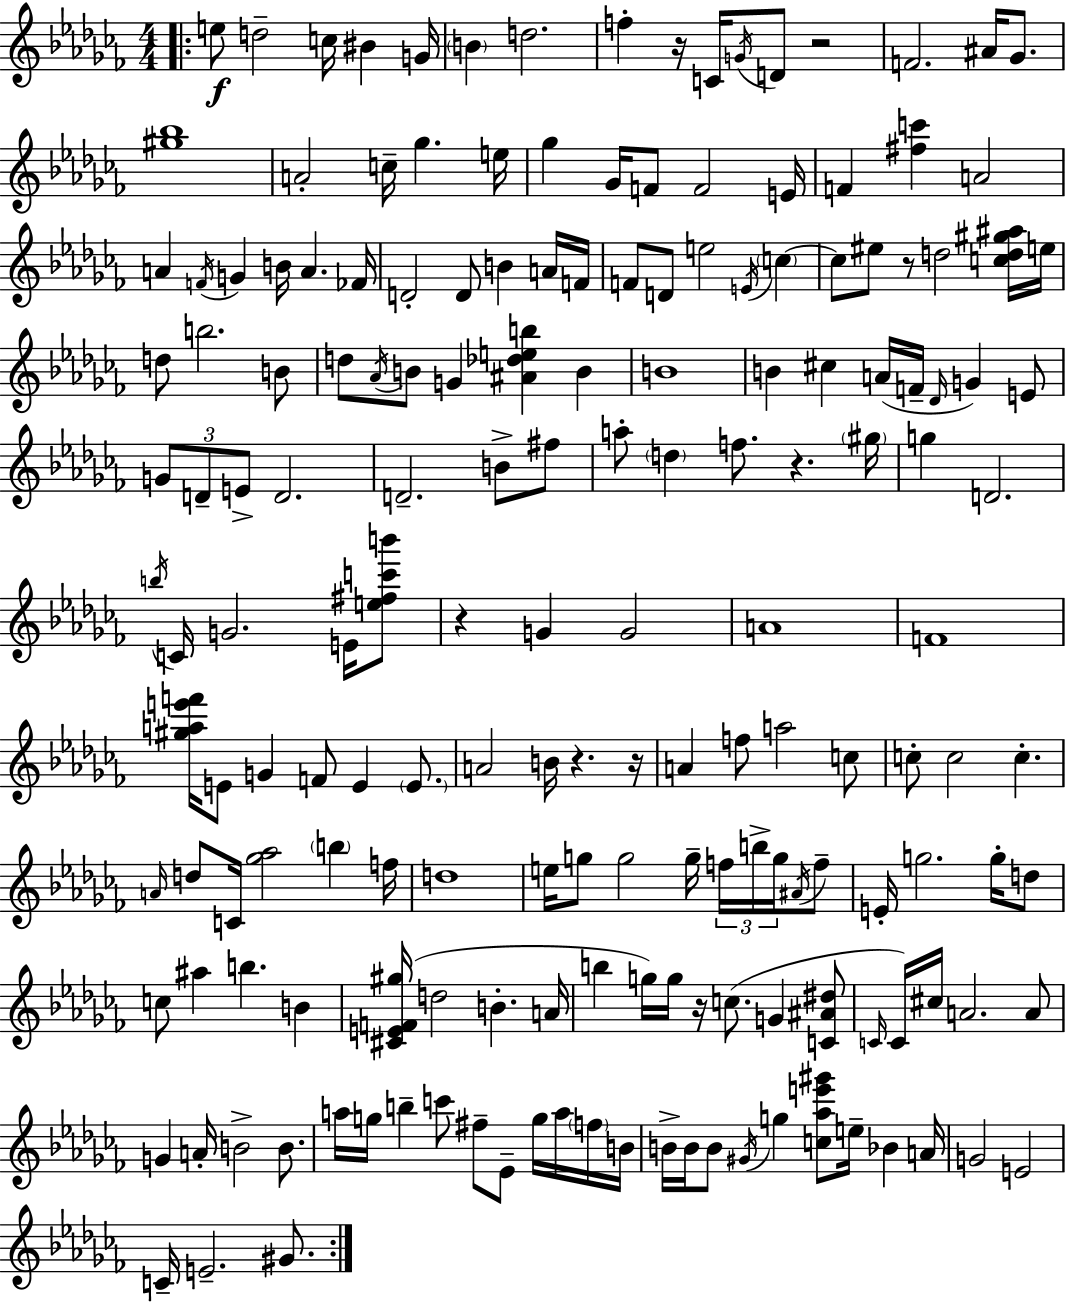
{
  \clef treble
  \numericTimeSignature
  \time 4/4
  \key aes \minor
  \repeat volta 2 { \bar ".|:" e''8\f d''2-- c''16 bis'4 g'16 | \parenthesize b'4 d''2. | f''4-. r16 c'16 \acciaccatura { g'16 } d'8 r2 | f'2. ais'16 ges'8. | \break <gis'' bes''>1 | a'2-. c''16-- ges''4. e''16 | ges''4 ges'16 f'8 f'2 e'16 | f'4 <fis'' c'''>4 a'2 | \break a'4 \acciaccatura { f'16 } g'4 b'16 a'4. fes'16 | d'2-. d'8 b'4 a'16 f'16 | f'8 d'8 e''2 \acciaccatura { e'16 } \parenthesize c''4~ | c''8 eis''8 r8 d''2 <c'' d'' gis'' ais''>16 e''16 | \break d''8 b''2. b'8 | d''8 \acciaccatura { aes'16 } b'8 g'4 <ais' des'' e'' b''>4 b'4 | b'1 | b'4 cis''4 a'16( f'16-- \grace { des'16 } g'4) e'8 | \break \tuplet 3/2 { g'8 d'8-- e'8-> } d'2. | d'2.-- b'8-> fis''8 | a''8-. \parenthesize d''4 f''8. r4. \parenthesize gis''16 | g''4 d'2. | \break \acciaccatura { b''16 } c'16 g'2. e'16 <e'' fis'' c''' b'''>8 | r4 g'4 g'2 | a'1 | f'1 | \break <gis'' a'' e''' f'''>16 e'8 g'4 f'8 e'4 \parenthesize e'8. | a'2 b'16 r4. r16 | a'4 f''8 a''2 c''8 | c''8-. c''2 c''4.-. | \break \grace { a'16 } d''8 c'16 <ges'' aes''>2 \parenthesize b''4 f''16 | d''1 | e''16 g''8 g''2 g''16-- \tuplet 3/2 { f''16 b''16-> g''16 } \acciaccatura { ais'16 } f''8-- | e'16-. g''2. g''16-. d''8 | \break c''8 ais''4 b''4. b'4 | <cis' e' f' gis''>16( d''2 b'4.-. a'16 | b''4 g''16) g''16 r16 c''8.( g'4 <c' ais' dis''>8 | \grace { c'16 } c'16) cis''16 a'2. a'8 | \break g'4 a'16-. b'2-> b'8. | a''16 g''16 b''4-- c'''8 fis''8-- ees'8-- g''16 a''16 \parenthesize f''16 b'16 | b'16-> b'16 b'8 \acciaccatura { gis'16 } g''4 <c'' aes'' e''' gis'''>8 e''16-- bes'4 a'16 | g'2 e'2 | \break c'16-- e'2.-- gis'8. | }
}